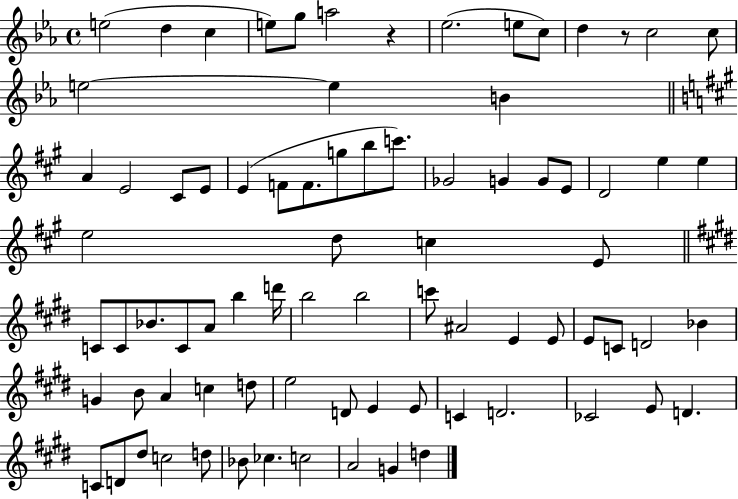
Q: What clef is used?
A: treble